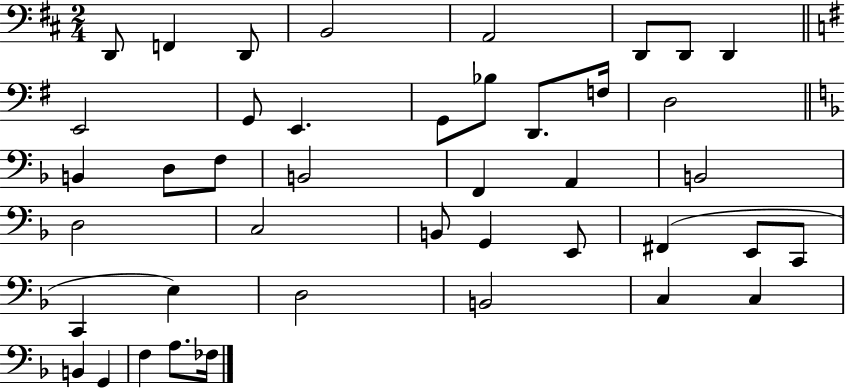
X:1
T:
M:2/4
L:1/8
K:D clef=bass
D,, =F,,2 D,, | B,,4 | A,,4 | D,, D,, D,,2 ||
K:G clef=bass
E,,4 | G,, E,,3 | G,, _B, D,,3/2 =F,/2 | D,4 ||
K:F clef=bass
=B,,2 D, F, | =B,,4 | F,,2 A,,2 | =B,,4 |
D,4 | C,4 | =B,, G,,2 E,, | (^F,,2 E,, C,, |
C,,2 E,2) | D,4 | =B,,4 | C,2 C,2 |
=B,,2 G,,2 | F,2 A,3/2 _F,/2 |]